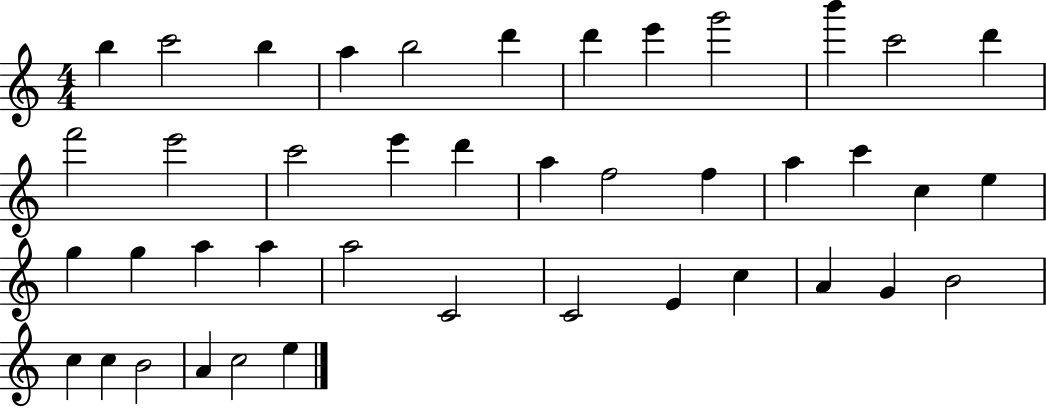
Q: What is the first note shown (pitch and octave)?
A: B5